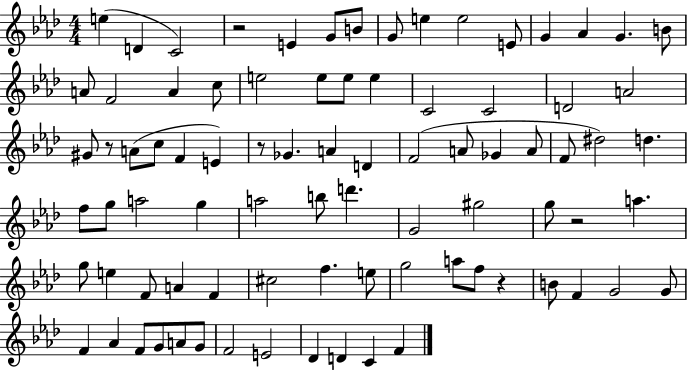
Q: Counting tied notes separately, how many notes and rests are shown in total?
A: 84